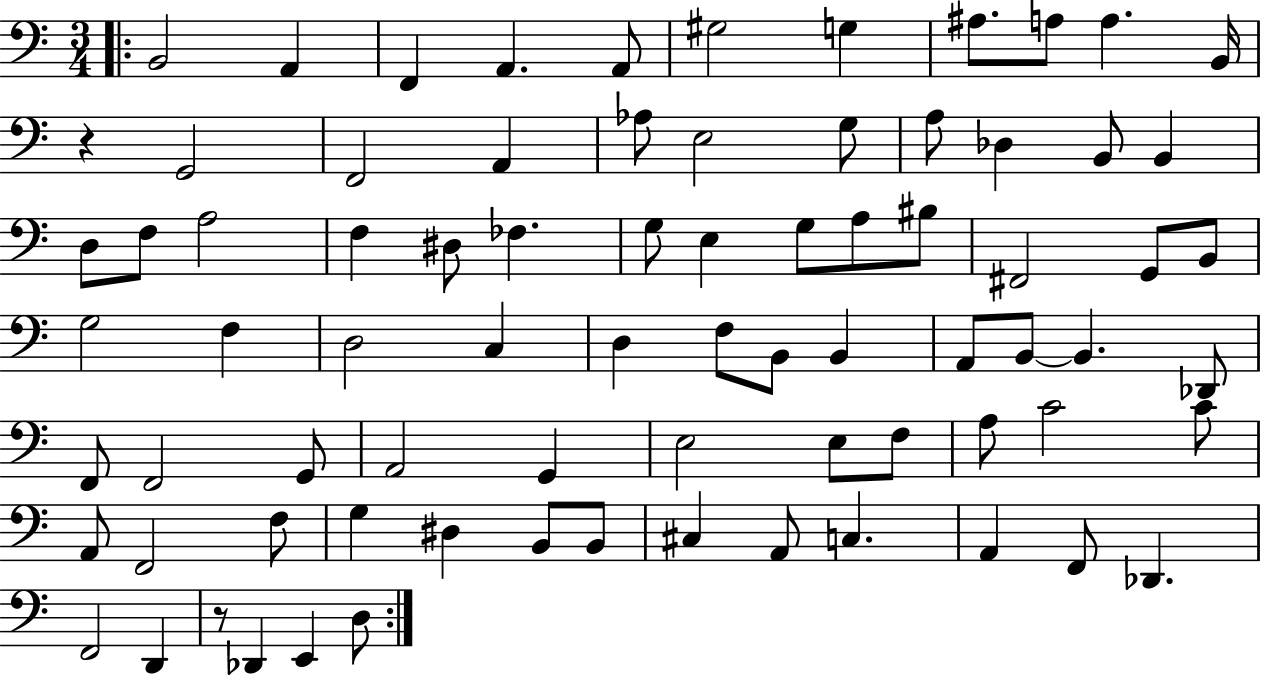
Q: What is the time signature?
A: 3/4